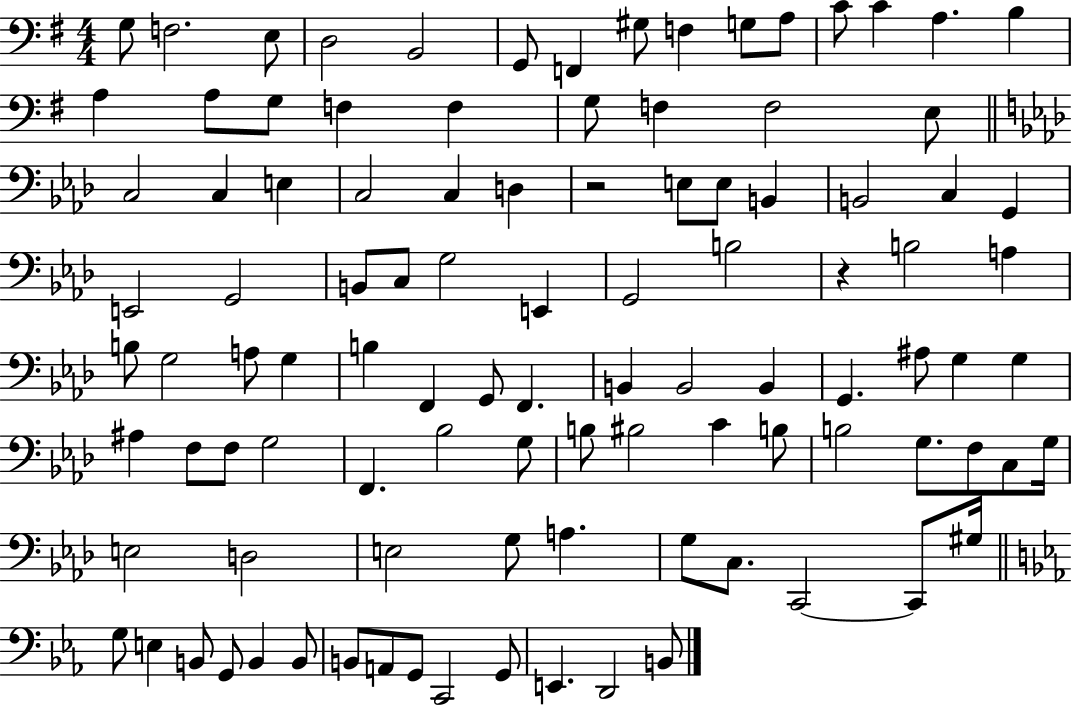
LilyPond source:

{
  \clef bass
  \numericTimeSignature
  \time 4/4
  \key g \major
  g8 f2. e8 | d2 b,2 | g,8 f,4 gis8 f4 g8 a8 | c'8 c'4 a4. b4 | \break a4 a8 g8 f4 f4 | g8 f4 f2 e8 | \bar "||" \break \key aes \major c2 c4 e4 | c2 c4 d4 | r2 e8 e8 b,4 | b,2 c4 g,4 | \break e,2 g,2 | b,8 c8 g2 e,4 | g,2 b2 | r4 b2 a4 | \break b8 g2 a8 g4 | b4 f,4 g,8 f,4. | b,4 b,2 b,4 | g,4. ais8 g4 g4 | \break ais4 f8 f8 g2 | f,4. bes2 g8 | b8 bis2 c'4 b8 | b2 g8. f8 c8 g16 | \break e2 d2 | e2 g8 a4. | g8 c8. c,2~ c,8 gis16 | \bar "||" \break \key c \minor g8 e4 b,8 g,8 b,4 b,8 | b,8 a,8 g,8 c,2 g,8 | e,4. d,2 b,8 | \bar "|."
}